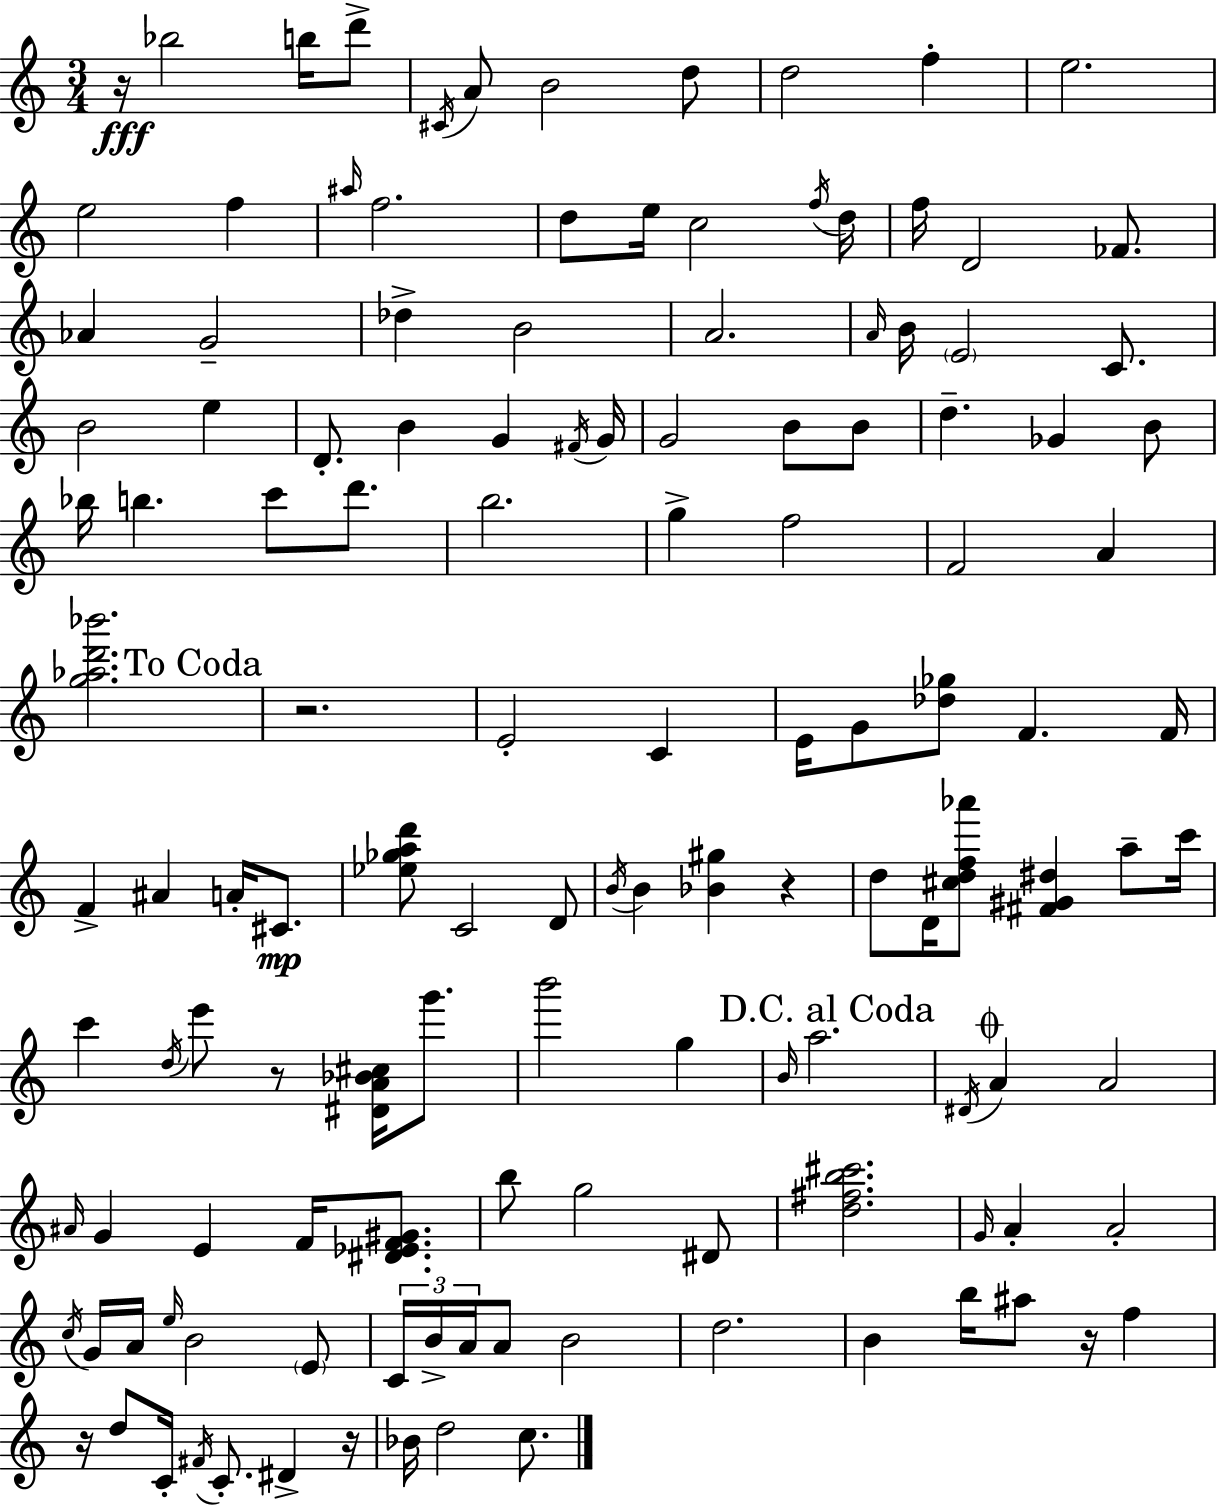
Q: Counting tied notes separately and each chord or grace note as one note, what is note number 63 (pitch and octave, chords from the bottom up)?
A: A#4